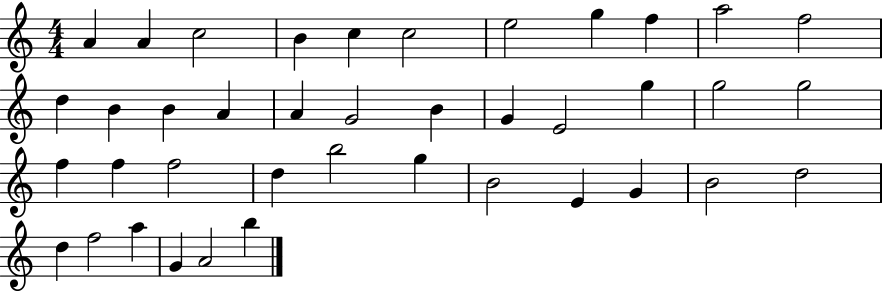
{
  \clef treble
  \numericTimeSignature
  \time 4/4
  \key c \major
  a'4 a'4 c''2 | b'4 c''4 c''2 | e''2 g''4 f''4 | a''2 f''2 | \break d''4 b'4 b'4 a'4 | a'4 g'2 b'4 | g'4 e'2 g''4 | g''2 g''2 | \break f''4 f''4 f''2 | d''4 b''2 g''4 | b'2 e'4 g'4 | b'2 d''2 | \break d''4 f''2 a''4 | g'4 a'2 b''4 | \bar "|."
}